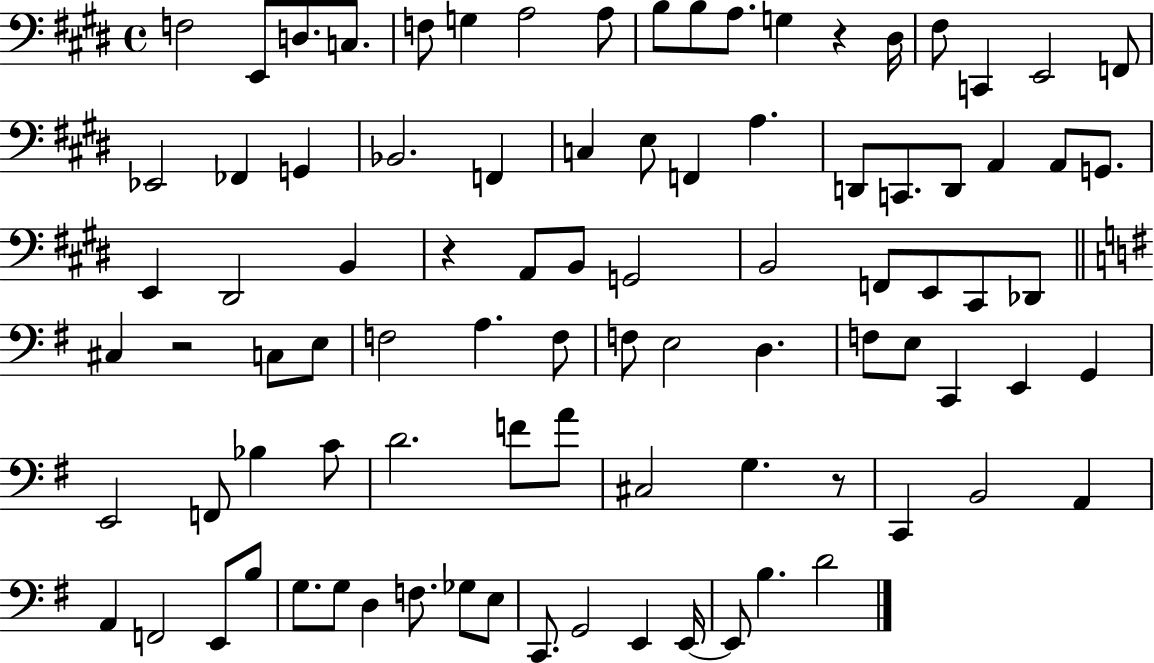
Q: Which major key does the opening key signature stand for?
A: E major